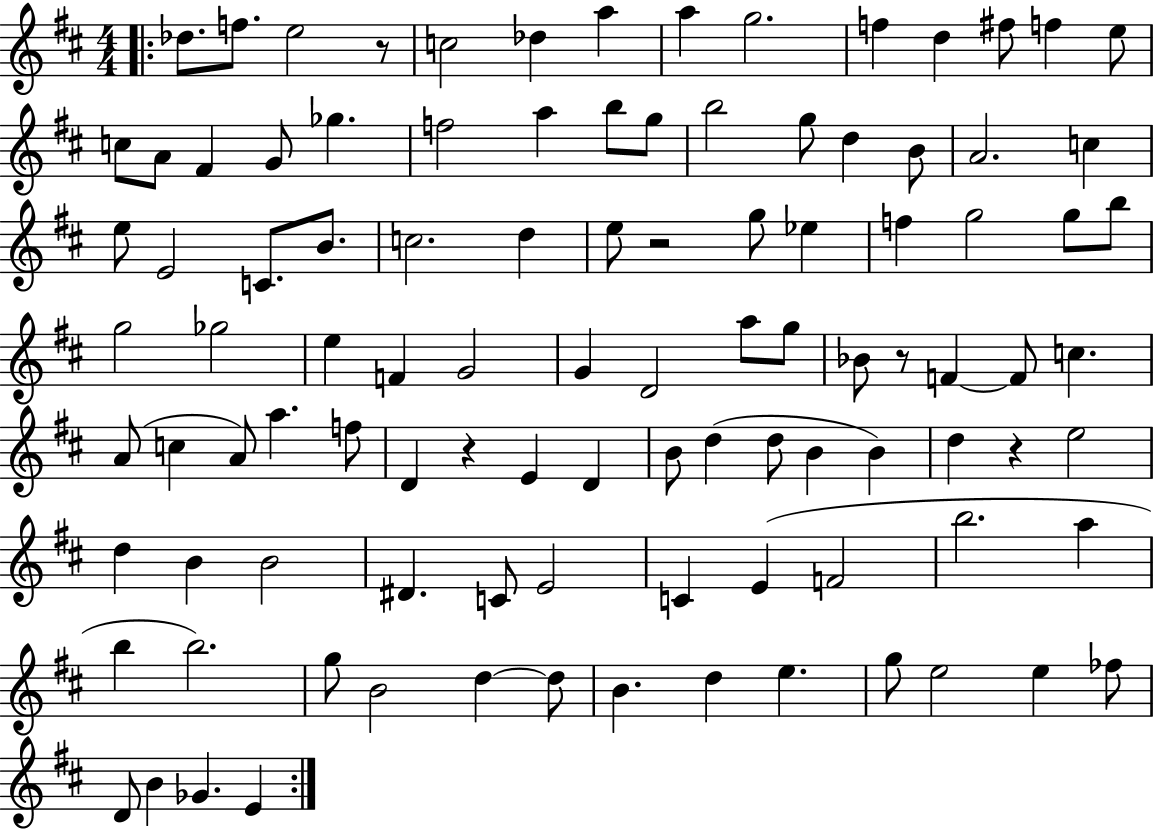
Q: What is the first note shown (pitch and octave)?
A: Db5